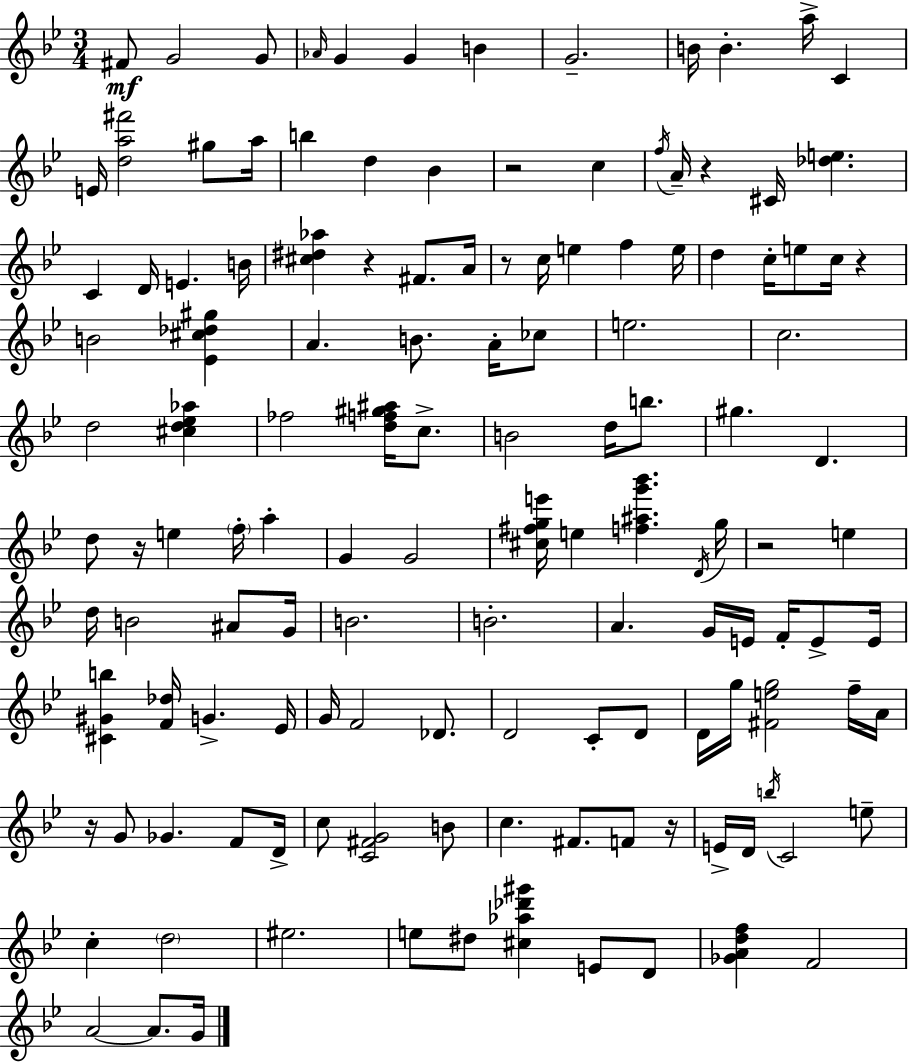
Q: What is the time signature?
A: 3/4